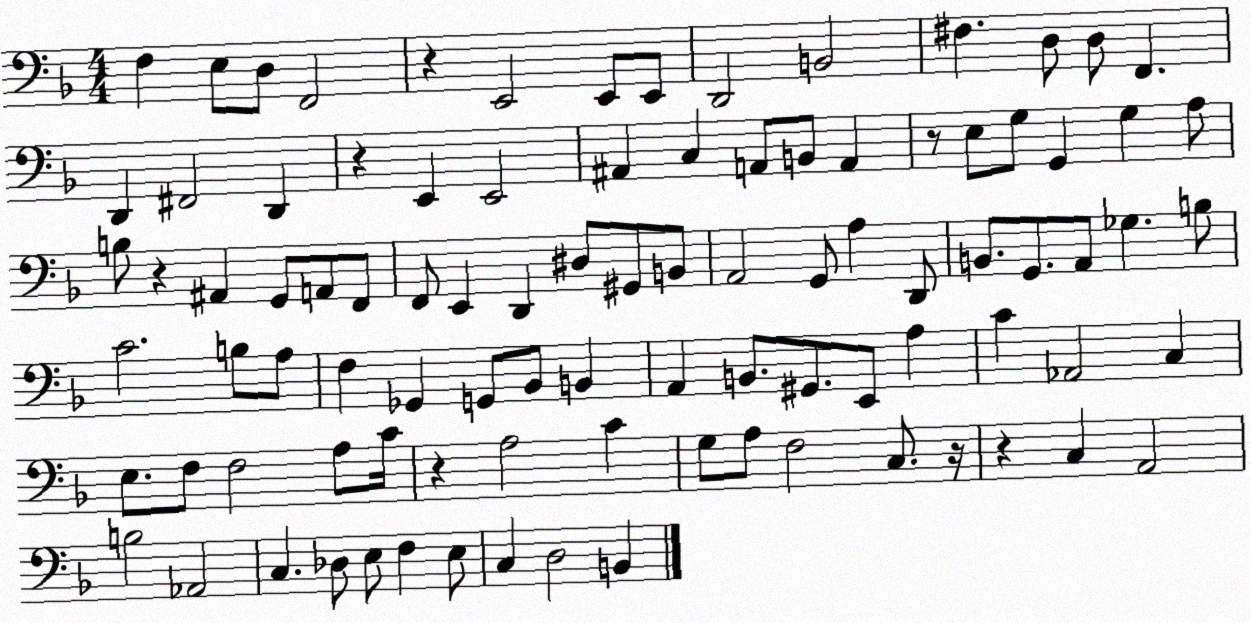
X:1
T:
M:4/4
L:1/8
K:F clef=bass
F,2 E, D, F,,4 | z2 E,,4 E,, E,, | D,,4 =B,,4 | ^F,3 D, D, =F,,3 |
D,,2 ^F,,4 D,,2 | z2 E,,2 E,,4 | ^A,,2 C,2 =A,, =B,, =A,,2 | z E, G, G,,2 G,2 A, |
=B, z2 ^A,,2 G,, =A,, F,, | F,, E,,2 D,,2 ^D, ^G,, =B,, | A,,4 G,, A,2 D,, | =B,,3/2 G,,3/2 A,, _G,3 =B, |
C6 =B, A, | F,2 _G,,2 =G,, B,, =B,,2 | A,,2 =B,,3/2 ^G,,3/2 E,, A,2 | C2 _A,,4 C,2 |
E,3/2 F, F,4 A, C/2 | z2 A,4 C2 | G, A, F,4 C,3/2 z/2 | z2 C,2 A,,4 |
=B,4 _A,,4 | C,3 _D, E, F,2 E, | C,2 D,4 =B,,2 |]